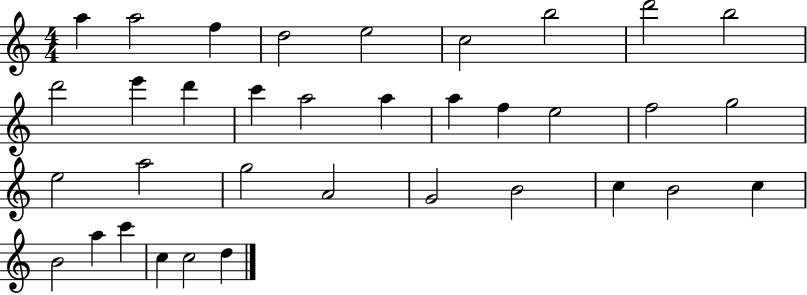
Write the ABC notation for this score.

X:1
T:
M:4/4
L:1/8
K:C
a2 a4 f2 | d4 e4 | c4 b4 | d'4 b4 |
d'4 e'2 d'2 | c'2 a4 a2 | a2 f2 e4 | f4 g4 |
e4 a4 | g4 A4 | G4 B4 | c2 B4 c2 |
B4 a2 c'2 | c2 c4 d2 |]